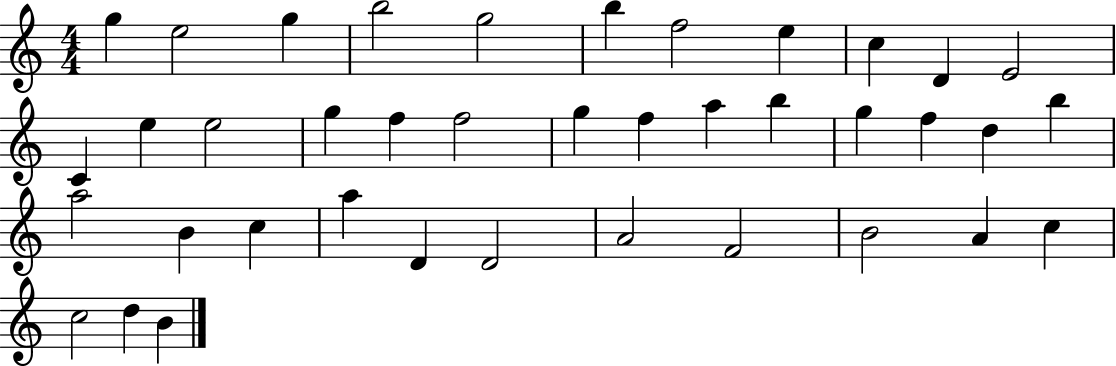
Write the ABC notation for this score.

X:1
T:
M:4/4
L:1/8
K:C
g2 e4 g2 | b4 g4 | b2 f4 e2 | c2 D2 E4 |
C2 e2 e4 | g2 f2 f4 | g2 f2 a2 b2 | g2 f2 d2 b2 |
a4 B2 c2 | a2 D2 D4 | A4 F4 | B4 A2 c2 |
c4 d2 B2 |]